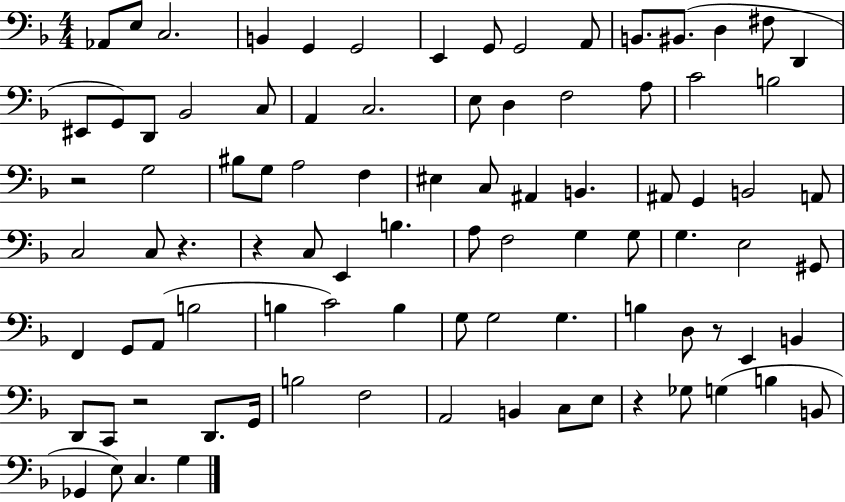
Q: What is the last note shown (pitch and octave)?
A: G3